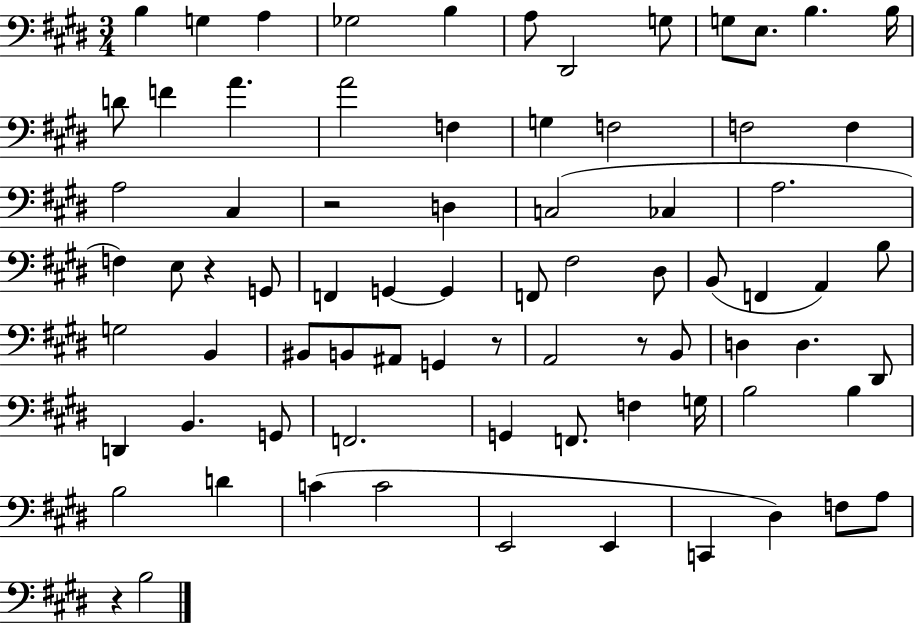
{
  \clef bass
  \numericTimeSignature
  \time 3/4
  \key e \major
  b4 g4 a4 | ges2 b4 | a8 dis,2 g8 | g8 e8. b4. b16 | \break d'8 f'4 a'4. | a'2 f4 | g4 f2 | f2 f4 | \break a2 cis4 | r2 d4 | c2( ces4 | a2. | \break f4) e8 r4 g,8 | f,4 g,4~ g,4 | f,8 fis2 dis8 | b,8( f,4 a,4) b8 | \break g2 b,4 | bis,8 b,8 ais,8 g,4 r8 | a,2 r8 b,8 | d4 d4. dis,8 | \break d,4 b,4. g,8 | f,2. | g,4 f,8. f4 g16 | b2 b4 | \break b2 d'4 | c'4( c'2 | e,2 e,4 | c,4 dis4) f8 a8 | \break r4 b2 | \bar "|."
}